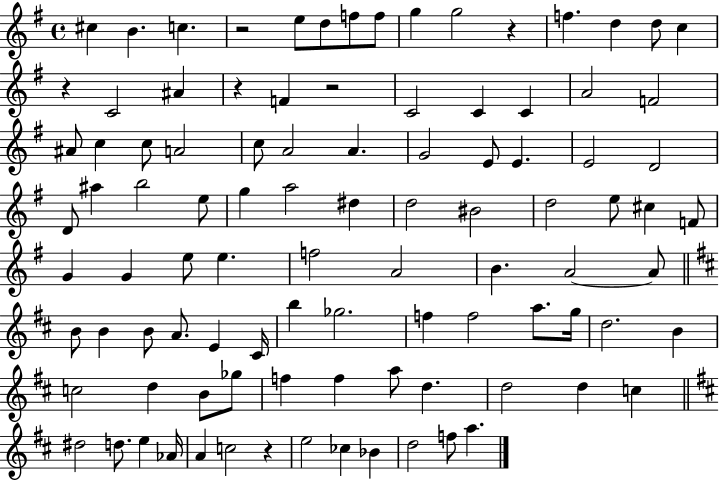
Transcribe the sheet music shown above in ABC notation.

X:1
T:
M:C
L:1/8
K:G
^c2 B3 =c3 | z4 e d =f =f | g2 g4 z2 | =f3 d2 d c2 |
z2 C4 ^A2 | z2 =F2 z4 | C4 C2 C2 | A4 =F4 |
^A c2 c =A4 | c A4 A3 | G4 E E3 | E4 D4 |
D ^a2 b4 e | g2 a4 ^d2 | d4 ^B4 | d4 e ^c2 =F |
G2 G2 e e3 | =f4 A4 | B3 A4- A ||
K:D
B B2 B A3/2 E2 C/2 | b2 _g6 | =f2 =f4 a3/2 g/2 | d6 B2 |
=c4 d2 B _g | =f2 =f2 a d3 | d4 d2 =c2 ||
K:D
^d4 =d3/2 e2 _A/2 | A2 =c4 z2 | e4 _c2 _B2 | d4 =f a3 |]